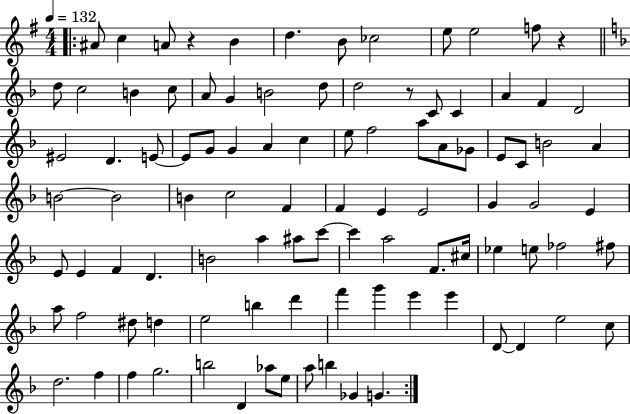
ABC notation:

X:1
T:
M:4/4
L:1/8
Q:1/4=132
K:G
|: ^A c2 =A z2 B2 | d3 B _c4 | e e4 =f z2 ||
K:Dm
d c4 =B2 c | A G2 =B4 d | d4 z C C2 | A2 F2 D4 |
^E4 D3 =E- | E G G2 A2 c2 | e f4 a A _G | E C =B4 A2 |
=B4- =B4 | =B2 c4 F2 | F2 E2 E4 | G2 G4 E2 |
E E2 F2 D3 | =B4 a2 ^a c'- | c'2 a4 F3/2 ^c/2 | _e2 =e _f4 ^f |
a f4 ^d =d2 | e4 =b2 d'2 | f'2 g'2 e'2 e'2 | D- D2 e4 c |
d6 f2 | f2 g6 | =b4 D2 _a e | a =b2 _G2 =G3 :|